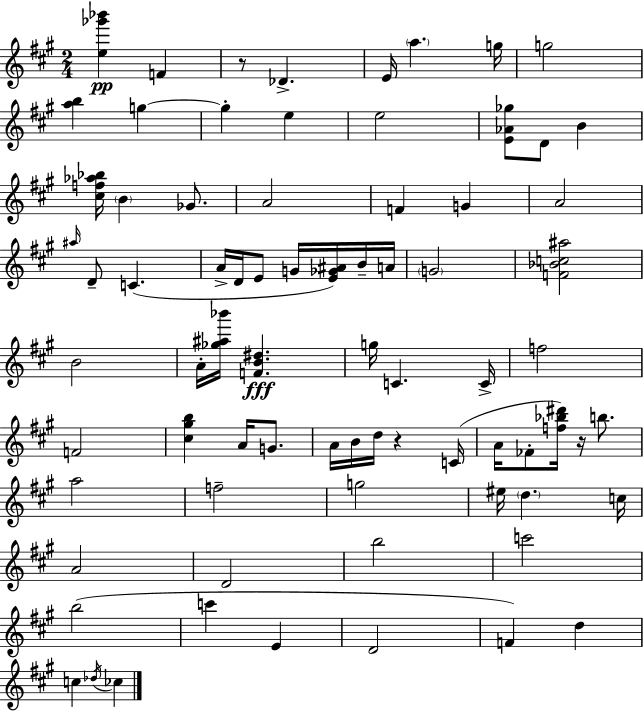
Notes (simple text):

[E5,Gb6,Bb6]/q F4/q R/e Db4/q. E4/s A5/q. G5/s G5/h [A5,B5]/q G5/q G5/q E5/q E5/h [E4,Ab4,Gb5]/e D4/e B4/q [C#5,F5,Ab5,Bb5]/s B4/q Gb4/e. A4/h F4/q G4/q A4/h {A#5/s} D4/e C4/q. A4/s D4/s E4/e G4/s [E4,Gb4,A#4]/s B4/s A4/s G4/h [F4,Bb4,C5,A#5]/h B4/h A4/s [Gb5,A#5,Bb6]/s [F4,B4,D#5]/q. G5/s C4/q. C4/s F5/h F4/h [C#5,G#5,B5]/q A4/s G4/e. A4/s B4/s D5/s R/q C4/s A4/s Fb4/e [F5,Bb5,D#6]/s R/s B5/e. A5/h F5/h G5/h E#5/s D5/q. C5/s A4/h D4/h B5/h C6/h B5/h C6/q E4/q D4/h F4/q D5/q C5/q {Db5/s} Cb5/q